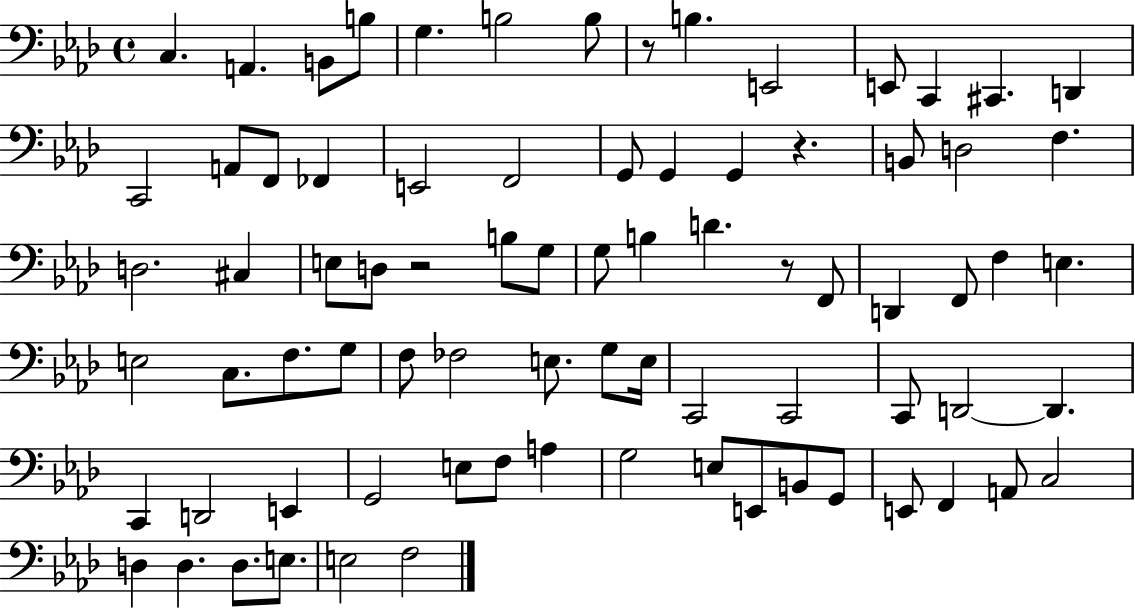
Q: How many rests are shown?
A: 4